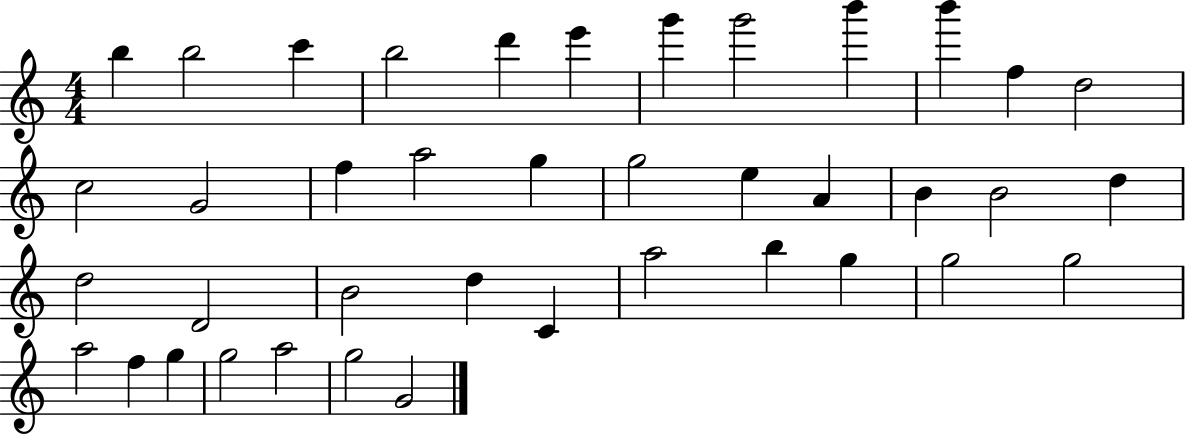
{
  \clef treble
  \numericTimeSignature
  \time 4/4
  \key c \major
  b''4 b''2 c'''4 | b''2 d'''4 e'''4 | g'''4 g'''2 b'''4 | b'''4 f''4 d''2 | \break c''2 g'2 | f''4 a''2 g''4 | g''2 e''4 a'4 | b'4 b'2 d''4 | \break d''2 d'2 | b'2 d''4 c'4 | a''2 b''4 g''4 | g''2 g''2 | \break a''2 f''4 g''4 | g''2 a''2 | g''2 g'2 | \bar "|."
}